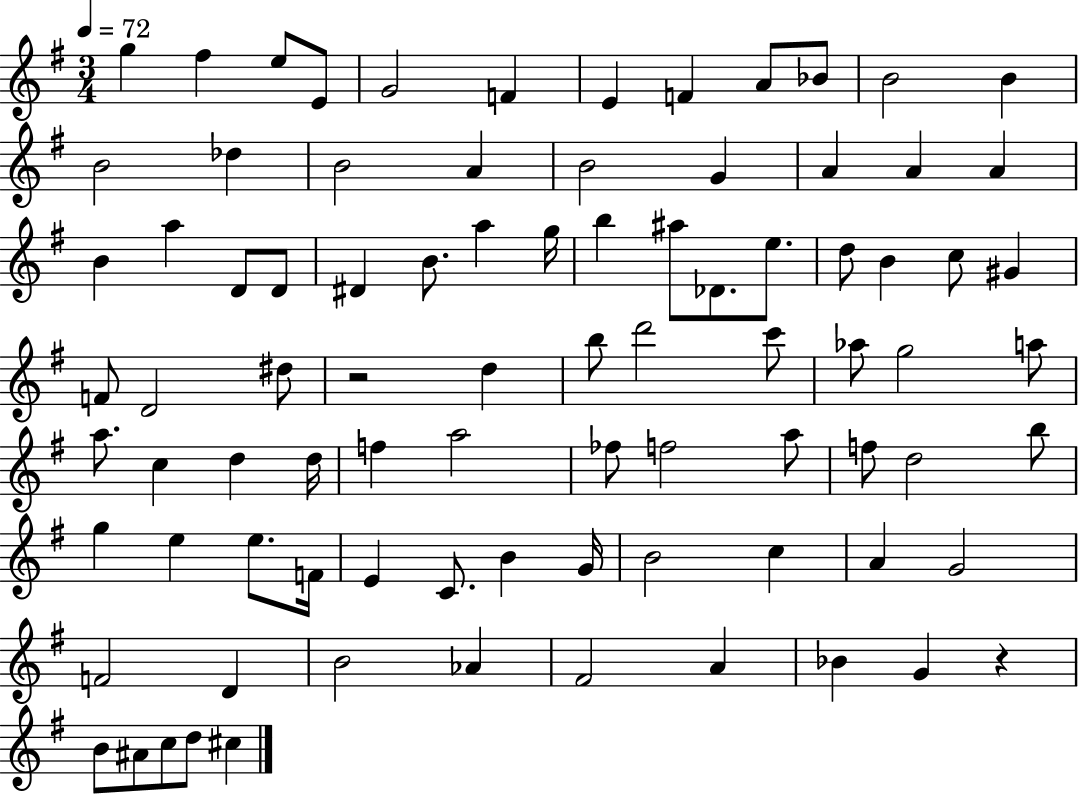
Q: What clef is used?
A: treble